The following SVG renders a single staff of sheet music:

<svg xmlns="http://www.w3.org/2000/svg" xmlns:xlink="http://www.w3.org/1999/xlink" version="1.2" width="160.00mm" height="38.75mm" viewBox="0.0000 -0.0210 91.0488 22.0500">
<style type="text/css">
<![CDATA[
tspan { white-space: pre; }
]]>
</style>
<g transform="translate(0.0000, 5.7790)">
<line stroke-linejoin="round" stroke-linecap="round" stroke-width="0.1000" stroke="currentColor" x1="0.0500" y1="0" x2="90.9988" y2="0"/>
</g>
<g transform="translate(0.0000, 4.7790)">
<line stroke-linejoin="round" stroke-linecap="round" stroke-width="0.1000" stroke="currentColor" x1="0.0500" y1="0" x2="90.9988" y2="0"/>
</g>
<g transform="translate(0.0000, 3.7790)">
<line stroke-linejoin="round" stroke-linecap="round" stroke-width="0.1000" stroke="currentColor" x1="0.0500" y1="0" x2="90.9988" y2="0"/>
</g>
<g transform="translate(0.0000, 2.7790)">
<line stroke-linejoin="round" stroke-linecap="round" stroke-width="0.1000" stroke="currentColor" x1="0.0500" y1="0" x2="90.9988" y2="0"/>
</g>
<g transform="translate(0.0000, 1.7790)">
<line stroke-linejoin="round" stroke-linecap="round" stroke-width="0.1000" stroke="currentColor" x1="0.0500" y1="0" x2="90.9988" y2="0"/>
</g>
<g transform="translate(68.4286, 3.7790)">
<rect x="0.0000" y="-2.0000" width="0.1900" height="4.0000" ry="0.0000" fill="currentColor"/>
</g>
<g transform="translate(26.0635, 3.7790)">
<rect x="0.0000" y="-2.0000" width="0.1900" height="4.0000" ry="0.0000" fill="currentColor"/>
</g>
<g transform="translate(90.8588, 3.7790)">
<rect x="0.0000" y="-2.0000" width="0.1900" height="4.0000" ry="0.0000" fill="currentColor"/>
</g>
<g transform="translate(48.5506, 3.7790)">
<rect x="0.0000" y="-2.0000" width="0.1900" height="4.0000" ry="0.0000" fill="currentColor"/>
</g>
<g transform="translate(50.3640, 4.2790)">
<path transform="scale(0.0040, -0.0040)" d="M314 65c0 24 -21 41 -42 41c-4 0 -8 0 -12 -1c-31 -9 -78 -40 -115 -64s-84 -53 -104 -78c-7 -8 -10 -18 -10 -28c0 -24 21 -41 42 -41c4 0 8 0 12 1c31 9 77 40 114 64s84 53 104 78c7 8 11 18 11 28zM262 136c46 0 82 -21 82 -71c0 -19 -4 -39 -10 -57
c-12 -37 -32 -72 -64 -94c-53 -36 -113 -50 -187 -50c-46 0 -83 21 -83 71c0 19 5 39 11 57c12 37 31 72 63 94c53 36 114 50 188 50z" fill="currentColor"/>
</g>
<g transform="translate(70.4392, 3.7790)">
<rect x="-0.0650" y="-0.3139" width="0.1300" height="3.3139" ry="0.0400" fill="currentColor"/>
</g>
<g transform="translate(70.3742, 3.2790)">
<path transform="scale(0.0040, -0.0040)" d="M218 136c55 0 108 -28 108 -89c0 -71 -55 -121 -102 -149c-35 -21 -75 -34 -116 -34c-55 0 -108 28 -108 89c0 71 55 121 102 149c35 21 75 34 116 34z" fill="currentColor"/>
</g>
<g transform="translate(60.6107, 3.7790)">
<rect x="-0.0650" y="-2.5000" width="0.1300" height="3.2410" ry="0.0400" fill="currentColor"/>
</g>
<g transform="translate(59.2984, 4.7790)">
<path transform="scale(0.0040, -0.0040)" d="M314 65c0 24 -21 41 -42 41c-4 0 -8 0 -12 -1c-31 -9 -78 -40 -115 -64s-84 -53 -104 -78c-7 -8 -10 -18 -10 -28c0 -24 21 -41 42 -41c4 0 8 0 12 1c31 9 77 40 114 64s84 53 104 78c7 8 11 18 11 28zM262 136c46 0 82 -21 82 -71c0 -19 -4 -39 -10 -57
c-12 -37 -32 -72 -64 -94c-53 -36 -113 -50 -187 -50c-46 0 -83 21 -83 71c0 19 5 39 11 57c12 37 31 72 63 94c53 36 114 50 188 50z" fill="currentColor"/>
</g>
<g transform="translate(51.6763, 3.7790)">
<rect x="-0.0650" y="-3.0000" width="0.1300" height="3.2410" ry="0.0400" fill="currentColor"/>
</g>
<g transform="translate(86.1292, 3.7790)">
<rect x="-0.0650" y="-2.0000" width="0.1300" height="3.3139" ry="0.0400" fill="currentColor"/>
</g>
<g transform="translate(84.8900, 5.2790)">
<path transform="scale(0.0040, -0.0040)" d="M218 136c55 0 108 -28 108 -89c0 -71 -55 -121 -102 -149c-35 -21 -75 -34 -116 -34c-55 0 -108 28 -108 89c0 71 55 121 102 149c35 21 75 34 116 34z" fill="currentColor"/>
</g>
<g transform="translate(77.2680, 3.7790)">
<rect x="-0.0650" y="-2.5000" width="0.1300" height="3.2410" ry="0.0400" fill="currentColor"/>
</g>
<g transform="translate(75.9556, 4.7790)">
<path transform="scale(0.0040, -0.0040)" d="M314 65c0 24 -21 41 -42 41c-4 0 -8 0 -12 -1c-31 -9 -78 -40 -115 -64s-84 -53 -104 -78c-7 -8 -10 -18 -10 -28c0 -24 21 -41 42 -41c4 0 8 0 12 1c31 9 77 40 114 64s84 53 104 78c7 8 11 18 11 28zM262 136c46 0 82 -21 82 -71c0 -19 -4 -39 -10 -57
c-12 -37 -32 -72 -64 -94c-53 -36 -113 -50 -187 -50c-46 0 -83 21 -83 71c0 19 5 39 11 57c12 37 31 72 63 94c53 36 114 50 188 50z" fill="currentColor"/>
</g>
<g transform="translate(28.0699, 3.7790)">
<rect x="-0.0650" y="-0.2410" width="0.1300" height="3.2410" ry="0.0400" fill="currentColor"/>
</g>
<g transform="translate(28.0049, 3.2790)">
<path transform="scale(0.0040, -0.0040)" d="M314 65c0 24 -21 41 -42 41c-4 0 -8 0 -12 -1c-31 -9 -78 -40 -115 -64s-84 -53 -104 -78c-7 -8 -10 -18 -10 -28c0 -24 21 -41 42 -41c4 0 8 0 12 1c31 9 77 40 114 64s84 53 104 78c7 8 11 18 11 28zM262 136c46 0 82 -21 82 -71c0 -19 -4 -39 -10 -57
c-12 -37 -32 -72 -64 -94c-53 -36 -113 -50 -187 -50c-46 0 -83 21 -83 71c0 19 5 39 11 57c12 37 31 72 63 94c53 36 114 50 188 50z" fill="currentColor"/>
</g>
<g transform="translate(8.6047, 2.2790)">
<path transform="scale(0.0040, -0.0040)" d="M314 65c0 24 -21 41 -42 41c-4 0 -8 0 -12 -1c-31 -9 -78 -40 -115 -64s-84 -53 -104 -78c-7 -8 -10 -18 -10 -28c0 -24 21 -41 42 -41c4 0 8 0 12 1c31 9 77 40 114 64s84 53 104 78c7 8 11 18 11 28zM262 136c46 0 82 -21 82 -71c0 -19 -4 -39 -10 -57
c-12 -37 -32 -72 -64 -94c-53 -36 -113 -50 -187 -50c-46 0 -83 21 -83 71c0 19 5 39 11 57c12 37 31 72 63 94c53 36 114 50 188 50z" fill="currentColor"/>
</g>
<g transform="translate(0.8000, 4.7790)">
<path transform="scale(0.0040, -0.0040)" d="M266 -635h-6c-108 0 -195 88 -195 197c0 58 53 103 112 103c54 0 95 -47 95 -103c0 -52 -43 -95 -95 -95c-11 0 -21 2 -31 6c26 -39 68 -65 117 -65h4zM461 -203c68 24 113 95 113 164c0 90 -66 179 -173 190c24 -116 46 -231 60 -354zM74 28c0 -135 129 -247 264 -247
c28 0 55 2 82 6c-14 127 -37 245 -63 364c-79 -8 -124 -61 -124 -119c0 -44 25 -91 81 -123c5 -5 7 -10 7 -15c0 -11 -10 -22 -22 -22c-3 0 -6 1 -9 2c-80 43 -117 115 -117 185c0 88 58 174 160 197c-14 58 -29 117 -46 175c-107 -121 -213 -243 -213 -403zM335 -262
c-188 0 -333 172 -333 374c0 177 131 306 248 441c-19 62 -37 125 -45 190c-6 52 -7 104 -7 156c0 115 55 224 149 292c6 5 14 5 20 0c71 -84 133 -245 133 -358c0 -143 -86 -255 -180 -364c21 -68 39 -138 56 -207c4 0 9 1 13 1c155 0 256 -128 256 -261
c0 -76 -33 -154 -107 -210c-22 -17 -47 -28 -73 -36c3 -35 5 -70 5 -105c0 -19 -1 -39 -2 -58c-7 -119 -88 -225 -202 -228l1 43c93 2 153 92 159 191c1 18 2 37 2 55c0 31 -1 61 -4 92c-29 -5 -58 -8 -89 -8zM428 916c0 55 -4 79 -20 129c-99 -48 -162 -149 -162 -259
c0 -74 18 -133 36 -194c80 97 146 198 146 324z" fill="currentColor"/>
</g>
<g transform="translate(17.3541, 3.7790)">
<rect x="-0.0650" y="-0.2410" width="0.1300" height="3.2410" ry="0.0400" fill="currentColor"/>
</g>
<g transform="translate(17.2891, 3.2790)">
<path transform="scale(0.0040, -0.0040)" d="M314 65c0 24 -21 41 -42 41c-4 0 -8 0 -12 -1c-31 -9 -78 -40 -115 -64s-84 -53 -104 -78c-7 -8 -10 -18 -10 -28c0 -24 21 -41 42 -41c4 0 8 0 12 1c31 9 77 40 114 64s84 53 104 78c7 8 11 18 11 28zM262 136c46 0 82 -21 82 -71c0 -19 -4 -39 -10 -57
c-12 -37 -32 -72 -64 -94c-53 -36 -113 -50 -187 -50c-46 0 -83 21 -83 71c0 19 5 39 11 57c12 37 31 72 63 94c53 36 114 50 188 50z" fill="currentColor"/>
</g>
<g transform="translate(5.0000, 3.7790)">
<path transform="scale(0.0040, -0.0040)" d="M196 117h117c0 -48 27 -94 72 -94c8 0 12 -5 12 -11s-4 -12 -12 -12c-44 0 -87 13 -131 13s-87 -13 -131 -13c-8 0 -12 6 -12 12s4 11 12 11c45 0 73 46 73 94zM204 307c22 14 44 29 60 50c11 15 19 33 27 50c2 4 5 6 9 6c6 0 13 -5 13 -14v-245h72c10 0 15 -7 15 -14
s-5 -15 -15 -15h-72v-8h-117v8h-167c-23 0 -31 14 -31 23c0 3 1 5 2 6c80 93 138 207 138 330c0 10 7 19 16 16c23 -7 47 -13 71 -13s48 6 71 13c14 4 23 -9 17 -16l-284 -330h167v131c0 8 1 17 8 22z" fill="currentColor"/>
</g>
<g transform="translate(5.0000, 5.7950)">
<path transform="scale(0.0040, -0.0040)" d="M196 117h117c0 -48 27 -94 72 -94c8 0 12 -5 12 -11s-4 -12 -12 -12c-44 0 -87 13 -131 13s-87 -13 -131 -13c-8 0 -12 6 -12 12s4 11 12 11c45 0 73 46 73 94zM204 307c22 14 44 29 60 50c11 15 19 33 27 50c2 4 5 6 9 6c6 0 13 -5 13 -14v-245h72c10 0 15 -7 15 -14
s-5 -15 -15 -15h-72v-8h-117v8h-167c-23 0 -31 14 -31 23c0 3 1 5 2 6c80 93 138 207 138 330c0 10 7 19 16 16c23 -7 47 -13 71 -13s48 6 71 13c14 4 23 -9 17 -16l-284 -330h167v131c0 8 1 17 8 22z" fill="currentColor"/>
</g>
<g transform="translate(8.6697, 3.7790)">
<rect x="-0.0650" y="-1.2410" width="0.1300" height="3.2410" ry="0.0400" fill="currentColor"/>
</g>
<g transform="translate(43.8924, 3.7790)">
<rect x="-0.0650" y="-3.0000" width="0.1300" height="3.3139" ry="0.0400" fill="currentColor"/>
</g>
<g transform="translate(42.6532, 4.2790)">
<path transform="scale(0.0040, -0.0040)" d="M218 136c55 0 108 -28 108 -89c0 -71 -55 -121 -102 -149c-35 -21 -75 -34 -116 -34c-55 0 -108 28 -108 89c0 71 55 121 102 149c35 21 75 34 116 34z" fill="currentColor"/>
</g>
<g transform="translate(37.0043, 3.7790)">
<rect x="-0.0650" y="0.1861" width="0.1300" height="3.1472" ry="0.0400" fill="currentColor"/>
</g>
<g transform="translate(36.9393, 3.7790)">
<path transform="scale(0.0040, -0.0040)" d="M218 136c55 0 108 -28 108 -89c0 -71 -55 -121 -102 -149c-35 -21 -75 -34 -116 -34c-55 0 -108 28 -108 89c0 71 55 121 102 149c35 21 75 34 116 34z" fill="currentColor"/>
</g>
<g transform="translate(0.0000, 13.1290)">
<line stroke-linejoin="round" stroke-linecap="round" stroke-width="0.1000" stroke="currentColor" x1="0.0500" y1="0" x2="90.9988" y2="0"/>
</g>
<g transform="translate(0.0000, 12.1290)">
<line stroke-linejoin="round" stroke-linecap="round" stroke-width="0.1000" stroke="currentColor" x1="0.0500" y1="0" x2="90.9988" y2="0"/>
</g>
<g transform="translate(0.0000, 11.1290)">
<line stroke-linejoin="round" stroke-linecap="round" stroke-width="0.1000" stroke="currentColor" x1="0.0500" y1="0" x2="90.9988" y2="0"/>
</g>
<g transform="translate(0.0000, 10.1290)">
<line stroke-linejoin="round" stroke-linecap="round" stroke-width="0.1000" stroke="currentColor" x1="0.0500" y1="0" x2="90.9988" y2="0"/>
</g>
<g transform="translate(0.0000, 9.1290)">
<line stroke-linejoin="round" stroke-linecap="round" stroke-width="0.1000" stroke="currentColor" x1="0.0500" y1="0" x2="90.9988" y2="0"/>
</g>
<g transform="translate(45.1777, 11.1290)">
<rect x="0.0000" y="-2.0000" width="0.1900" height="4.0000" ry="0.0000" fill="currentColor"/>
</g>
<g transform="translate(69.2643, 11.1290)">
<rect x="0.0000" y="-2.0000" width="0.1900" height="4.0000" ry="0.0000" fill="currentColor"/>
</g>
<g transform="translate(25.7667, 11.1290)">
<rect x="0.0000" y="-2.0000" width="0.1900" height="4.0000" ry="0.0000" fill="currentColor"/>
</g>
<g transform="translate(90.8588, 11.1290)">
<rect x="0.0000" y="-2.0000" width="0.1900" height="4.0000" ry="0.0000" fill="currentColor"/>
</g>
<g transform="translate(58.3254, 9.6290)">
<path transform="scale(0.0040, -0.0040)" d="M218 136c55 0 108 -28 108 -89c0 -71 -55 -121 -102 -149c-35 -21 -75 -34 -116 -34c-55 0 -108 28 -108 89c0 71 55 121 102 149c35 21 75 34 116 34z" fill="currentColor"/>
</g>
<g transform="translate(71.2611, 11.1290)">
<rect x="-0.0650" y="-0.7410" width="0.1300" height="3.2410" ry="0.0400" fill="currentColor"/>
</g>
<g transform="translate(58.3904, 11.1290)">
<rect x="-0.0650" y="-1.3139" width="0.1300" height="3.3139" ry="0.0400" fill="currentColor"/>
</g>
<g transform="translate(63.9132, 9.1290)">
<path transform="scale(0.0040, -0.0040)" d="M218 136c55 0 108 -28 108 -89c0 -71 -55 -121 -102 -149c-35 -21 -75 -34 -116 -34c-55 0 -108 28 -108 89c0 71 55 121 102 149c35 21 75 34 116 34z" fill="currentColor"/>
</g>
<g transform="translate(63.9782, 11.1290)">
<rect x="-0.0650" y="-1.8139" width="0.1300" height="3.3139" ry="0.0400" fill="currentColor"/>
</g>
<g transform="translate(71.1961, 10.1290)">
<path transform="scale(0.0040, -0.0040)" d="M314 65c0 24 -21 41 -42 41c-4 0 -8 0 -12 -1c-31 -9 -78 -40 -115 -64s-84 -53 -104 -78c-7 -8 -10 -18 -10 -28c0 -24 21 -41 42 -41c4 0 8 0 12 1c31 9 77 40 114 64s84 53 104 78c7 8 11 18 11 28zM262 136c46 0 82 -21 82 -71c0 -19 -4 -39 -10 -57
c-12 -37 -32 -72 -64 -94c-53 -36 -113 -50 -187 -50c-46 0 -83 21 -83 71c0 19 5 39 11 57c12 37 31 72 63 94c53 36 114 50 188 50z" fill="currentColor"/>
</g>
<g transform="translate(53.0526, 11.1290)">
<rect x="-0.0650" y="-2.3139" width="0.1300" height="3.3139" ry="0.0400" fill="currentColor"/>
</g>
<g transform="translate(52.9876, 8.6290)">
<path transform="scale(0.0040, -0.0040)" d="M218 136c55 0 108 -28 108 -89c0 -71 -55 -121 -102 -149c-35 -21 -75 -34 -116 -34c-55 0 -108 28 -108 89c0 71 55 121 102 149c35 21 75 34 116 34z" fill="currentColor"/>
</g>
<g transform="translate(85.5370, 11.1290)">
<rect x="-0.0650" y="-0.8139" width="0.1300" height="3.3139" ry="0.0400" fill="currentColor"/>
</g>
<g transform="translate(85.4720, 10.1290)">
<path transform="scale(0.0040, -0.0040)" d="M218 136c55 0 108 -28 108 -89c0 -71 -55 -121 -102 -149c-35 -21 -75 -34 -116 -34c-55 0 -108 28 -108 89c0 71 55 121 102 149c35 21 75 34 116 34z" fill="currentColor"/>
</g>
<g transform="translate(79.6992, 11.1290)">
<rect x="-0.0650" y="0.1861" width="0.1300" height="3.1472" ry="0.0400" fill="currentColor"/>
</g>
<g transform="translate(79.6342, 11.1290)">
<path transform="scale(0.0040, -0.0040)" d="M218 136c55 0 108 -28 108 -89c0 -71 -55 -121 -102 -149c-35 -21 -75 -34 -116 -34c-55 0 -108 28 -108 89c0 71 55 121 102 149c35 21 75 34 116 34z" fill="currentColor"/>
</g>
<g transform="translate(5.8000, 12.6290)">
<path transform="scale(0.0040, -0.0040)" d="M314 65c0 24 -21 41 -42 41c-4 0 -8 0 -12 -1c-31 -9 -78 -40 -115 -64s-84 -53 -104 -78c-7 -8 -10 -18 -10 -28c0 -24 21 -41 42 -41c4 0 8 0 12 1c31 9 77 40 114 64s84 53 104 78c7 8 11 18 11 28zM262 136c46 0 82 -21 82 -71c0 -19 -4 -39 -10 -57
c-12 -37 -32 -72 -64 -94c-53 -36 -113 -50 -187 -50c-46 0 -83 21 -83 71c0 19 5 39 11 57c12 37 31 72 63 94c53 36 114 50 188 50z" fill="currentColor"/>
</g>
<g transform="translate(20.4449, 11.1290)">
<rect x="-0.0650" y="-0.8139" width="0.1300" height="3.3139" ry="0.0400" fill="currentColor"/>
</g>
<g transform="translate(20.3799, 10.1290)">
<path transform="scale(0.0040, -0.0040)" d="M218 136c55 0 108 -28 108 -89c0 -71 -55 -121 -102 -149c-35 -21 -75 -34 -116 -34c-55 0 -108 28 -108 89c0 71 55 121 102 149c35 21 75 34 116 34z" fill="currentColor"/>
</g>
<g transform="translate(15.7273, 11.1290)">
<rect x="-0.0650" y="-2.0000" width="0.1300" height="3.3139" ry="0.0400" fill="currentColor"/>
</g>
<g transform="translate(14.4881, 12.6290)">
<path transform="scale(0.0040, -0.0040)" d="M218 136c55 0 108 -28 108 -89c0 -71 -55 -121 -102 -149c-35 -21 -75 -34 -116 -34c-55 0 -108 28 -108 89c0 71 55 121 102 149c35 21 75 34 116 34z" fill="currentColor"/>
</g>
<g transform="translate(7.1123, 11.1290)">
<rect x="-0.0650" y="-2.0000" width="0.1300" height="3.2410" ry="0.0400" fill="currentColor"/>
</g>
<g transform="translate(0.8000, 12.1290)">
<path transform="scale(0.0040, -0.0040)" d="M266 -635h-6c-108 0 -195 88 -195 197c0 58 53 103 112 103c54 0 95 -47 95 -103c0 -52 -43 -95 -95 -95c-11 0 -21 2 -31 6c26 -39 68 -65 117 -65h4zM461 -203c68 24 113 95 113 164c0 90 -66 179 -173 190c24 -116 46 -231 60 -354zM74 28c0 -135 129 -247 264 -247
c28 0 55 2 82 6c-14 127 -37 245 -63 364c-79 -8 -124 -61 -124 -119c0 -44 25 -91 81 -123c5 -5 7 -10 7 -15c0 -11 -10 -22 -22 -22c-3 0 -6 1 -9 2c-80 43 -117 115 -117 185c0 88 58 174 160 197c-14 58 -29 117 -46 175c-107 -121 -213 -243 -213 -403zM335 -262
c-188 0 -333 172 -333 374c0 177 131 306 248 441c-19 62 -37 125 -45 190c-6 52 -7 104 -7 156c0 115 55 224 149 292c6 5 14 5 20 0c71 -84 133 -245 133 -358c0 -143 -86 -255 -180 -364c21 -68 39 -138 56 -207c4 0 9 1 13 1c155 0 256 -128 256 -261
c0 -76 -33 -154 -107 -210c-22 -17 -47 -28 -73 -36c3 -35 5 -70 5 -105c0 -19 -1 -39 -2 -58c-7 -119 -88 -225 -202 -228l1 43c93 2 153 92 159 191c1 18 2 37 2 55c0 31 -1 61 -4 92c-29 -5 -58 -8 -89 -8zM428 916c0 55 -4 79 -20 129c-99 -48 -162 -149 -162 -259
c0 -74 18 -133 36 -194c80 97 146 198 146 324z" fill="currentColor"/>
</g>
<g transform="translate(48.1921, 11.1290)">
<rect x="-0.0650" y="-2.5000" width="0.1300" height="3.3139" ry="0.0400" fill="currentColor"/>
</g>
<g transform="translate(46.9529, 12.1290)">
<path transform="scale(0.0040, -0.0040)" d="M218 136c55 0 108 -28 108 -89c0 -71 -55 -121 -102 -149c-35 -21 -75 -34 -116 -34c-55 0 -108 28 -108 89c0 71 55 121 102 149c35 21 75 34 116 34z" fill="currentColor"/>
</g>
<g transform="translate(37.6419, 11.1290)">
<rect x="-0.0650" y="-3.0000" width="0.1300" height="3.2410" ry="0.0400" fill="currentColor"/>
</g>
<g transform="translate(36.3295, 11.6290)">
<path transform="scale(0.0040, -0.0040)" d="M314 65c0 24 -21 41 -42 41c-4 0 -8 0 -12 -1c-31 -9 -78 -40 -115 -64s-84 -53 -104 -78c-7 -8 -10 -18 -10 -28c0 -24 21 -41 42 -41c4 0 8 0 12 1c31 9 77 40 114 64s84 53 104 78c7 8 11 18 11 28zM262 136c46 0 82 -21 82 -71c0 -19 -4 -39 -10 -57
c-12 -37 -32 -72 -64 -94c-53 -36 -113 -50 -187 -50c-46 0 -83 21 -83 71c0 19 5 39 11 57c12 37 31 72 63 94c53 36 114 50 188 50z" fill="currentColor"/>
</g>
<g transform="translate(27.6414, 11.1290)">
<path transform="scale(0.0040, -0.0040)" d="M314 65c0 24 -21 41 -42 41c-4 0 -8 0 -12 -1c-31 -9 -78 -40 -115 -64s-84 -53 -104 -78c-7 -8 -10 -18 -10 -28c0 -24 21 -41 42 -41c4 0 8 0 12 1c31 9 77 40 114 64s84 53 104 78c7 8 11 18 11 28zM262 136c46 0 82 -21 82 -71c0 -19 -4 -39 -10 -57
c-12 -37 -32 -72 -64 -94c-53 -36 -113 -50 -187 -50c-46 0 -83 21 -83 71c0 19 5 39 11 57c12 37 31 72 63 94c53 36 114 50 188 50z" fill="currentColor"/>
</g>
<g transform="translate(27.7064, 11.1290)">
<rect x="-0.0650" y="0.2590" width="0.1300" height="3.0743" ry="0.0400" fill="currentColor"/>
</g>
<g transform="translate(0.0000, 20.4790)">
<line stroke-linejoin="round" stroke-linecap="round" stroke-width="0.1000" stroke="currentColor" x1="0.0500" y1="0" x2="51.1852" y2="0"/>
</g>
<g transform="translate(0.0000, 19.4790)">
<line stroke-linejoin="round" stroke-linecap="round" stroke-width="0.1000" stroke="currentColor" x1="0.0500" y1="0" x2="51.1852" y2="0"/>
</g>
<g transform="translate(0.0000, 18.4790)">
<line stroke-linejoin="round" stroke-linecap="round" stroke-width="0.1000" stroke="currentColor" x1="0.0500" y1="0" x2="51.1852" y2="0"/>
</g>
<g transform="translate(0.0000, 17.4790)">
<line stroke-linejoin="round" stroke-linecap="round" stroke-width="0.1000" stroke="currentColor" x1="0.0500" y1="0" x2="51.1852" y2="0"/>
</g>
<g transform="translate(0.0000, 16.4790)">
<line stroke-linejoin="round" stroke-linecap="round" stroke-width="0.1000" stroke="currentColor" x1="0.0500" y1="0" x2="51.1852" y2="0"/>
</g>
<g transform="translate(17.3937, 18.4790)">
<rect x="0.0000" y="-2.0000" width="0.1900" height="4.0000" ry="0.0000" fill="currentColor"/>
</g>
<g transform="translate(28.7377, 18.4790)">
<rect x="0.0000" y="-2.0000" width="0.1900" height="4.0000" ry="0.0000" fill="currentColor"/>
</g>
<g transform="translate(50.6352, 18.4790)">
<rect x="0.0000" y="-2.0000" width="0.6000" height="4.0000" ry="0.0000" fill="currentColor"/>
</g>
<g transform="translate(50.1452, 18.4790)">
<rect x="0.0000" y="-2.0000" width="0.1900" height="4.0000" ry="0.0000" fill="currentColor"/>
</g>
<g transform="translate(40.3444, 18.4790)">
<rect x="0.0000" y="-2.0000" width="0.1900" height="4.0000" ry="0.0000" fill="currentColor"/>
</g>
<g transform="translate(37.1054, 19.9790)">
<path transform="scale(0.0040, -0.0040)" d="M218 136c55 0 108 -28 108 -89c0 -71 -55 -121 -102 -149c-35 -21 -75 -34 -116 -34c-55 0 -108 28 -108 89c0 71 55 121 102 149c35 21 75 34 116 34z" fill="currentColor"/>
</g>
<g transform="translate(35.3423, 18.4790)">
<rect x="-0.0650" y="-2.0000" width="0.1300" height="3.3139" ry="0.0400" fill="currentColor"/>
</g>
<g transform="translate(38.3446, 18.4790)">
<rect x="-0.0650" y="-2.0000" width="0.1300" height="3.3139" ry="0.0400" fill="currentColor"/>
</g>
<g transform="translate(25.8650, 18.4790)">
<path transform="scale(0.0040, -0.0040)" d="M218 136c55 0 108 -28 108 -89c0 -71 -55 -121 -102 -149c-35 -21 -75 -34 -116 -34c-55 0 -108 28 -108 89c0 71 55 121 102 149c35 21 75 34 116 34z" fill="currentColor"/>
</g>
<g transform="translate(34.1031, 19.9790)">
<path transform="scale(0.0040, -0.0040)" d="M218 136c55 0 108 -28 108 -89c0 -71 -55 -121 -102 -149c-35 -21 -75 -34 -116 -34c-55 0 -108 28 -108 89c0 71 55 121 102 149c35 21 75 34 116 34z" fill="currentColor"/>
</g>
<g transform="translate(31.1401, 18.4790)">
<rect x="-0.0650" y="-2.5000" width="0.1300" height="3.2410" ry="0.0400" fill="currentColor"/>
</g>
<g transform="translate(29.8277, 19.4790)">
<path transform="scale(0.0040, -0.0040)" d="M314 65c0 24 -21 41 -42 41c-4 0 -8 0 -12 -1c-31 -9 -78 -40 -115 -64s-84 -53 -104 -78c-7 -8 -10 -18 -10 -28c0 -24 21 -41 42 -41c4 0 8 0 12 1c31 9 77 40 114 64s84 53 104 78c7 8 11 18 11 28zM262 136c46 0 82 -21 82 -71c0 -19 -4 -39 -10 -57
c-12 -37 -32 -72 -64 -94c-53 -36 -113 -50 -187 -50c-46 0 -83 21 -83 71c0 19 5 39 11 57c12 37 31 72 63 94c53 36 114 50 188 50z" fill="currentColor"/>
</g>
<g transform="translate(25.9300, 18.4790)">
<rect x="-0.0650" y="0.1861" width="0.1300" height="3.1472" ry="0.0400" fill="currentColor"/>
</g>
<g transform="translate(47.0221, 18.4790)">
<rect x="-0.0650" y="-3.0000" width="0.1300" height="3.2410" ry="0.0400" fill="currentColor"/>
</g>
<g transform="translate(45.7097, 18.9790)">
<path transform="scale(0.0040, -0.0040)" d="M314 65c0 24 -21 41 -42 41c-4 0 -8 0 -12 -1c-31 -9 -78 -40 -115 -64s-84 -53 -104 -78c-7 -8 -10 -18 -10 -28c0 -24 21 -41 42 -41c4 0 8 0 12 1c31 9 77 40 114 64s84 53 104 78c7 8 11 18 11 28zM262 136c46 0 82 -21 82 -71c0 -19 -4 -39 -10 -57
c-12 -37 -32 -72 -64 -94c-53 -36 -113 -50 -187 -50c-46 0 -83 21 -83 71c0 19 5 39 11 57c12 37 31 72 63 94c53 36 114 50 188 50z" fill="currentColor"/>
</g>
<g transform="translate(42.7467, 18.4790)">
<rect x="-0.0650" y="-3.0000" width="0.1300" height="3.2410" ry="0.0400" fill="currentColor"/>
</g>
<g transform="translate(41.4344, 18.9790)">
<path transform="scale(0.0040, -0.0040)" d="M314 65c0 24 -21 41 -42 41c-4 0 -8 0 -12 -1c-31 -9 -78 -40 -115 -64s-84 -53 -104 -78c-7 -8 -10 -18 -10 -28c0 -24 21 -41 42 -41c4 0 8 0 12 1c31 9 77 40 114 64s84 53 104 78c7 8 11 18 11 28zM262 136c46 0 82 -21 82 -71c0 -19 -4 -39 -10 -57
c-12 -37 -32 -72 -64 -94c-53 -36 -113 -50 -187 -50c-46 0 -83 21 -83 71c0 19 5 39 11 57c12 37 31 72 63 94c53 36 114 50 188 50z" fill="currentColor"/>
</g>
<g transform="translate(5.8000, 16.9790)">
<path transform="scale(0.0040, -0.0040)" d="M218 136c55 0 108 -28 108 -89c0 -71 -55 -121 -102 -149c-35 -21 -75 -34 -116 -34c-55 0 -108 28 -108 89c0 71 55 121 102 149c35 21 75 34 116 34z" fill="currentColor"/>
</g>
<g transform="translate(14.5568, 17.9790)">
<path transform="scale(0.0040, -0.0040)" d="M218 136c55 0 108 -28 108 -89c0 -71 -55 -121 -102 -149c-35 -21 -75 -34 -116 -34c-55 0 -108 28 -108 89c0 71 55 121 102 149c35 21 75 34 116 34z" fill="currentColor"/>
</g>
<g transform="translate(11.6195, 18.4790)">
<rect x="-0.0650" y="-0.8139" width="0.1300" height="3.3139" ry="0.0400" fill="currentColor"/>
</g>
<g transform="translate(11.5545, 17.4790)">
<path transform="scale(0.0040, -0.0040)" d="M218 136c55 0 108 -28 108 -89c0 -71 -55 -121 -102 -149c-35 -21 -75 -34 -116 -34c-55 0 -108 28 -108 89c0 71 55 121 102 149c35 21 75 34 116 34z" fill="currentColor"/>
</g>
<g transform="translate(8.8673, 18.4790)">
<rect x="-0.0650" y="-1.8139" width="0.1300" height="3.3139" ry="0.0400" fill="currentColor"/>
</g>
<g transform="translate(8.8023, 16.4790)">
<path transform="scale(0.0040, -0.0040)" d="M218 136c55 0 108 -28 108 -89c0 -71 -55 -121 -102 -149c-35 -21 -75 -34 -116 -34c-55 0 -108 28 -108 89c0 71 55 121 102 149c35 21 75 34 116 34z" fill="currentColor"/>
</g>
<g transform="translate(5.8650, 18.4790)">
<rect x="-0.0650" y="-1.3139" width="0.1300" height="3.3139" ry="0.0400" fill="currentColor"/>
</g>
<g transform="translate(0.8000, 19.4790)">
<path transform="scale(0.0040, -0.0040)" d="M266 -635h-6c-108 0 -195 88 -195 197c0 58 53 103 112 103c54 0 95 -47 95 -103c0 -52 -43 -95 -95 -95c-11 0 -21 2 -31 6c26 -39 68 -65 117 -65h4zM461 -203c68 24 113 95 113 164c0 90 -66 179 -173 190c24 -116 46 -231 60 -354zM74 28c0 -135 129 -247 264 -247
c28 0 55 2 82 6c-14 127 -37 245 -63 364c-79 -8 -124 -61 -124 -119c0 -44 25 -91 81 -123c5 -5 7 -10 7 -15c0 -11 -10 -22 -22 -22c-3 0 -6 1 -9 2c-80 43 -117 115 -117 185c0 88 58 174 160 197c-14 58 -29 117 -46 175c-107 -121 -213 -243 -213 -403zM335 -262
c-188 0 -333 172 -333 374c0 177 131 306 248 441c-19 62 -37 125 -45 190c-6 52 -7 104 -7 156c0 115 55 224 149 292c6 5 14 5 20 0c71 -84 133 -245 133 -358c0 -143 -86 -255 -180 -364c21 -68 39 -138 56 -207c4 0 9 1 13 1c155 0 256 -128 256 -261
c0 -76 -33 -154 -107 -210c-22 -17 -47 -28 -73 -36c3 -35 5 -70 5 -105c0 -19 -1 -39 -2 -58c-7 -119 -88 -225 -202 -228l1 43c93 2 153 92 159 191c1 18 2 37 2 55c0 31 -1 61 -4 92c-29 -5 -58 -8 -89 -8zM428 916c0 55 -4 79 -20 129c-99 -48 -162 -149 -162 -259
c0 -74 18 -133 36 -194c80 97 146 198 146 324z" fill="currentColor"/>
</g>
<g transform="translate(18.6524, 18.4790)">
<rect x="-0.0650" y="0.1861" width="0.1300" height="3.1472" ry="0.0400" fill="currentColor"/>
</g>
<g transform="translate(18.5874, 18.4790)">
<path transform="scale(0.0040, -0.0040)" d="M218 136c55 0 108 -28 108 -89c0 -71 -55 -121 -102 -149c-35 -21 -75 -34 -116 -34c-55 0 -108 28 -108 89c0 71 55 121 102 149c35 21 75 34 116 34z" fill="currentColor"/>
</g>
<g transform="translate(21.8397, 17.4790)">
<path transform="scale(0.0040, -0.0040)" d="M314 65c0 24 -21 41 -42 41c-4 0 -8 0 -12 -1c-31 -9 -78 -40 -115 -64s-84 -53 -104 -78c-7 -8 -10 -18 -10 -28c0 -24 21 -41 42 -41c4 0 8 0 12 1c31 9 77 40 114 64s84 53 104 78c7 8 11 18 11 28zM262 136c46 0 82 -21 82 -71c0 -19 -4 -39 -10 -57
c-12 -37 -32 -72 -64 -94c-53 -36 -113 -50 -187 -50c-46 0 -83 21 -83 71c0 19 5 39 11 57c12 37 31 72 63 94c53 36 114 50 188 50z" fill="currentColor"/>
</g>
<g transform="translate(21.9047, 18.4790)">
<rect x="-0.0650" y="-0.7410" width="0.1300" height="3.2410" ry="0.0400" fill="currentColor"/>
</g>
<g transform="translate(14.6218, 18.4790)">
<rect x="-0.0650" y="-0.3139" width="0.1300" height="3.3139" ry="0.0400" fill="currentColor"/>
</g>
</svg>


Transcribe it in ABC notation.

X:1
T:
M:4/4
L:1/8
K:C
e4 c4 | c4 B2 A2 | A4 G4 | c2 G4 F2 |
F4 F2 d2 | B4 A4 | G2 g2 e2 f2 | d4 B2 d2 |
e2 f2 d2 c2 | B2 d4 B2 | G4 F2 F2 | A4 A4 |]